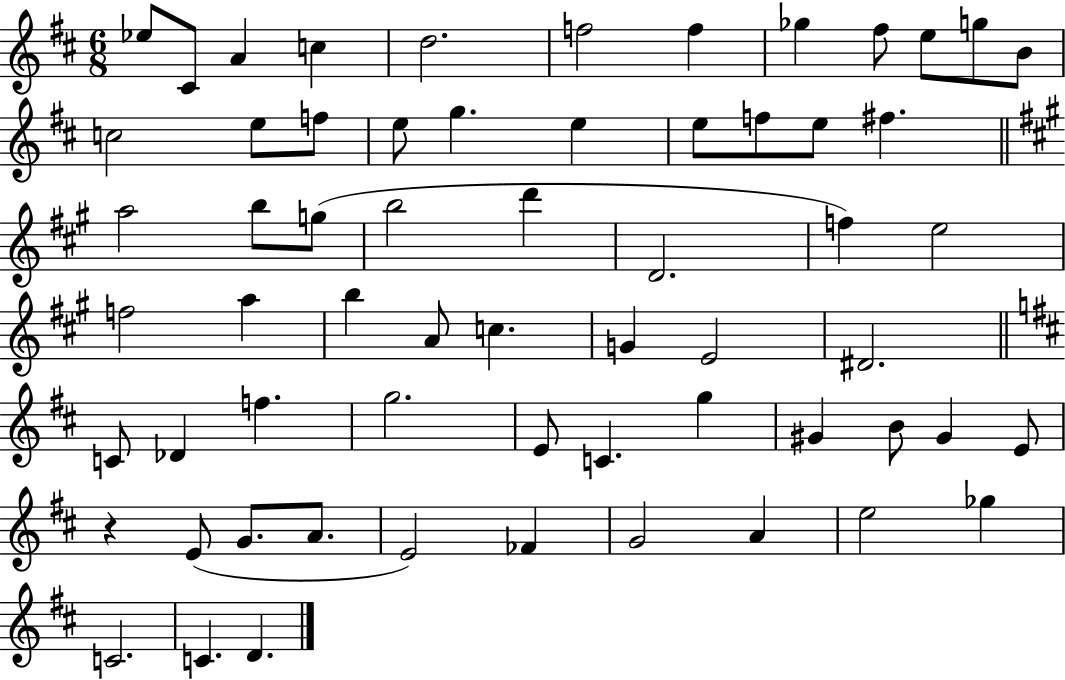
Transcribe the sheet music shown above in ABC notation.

X:1
T:
M:6/8
L:1/8
K:D
_e C A2 =c2 | d6 | =f4 =f2 | _g2 f e =g B |
=c4 e =f | e g3 e2 | e =f e ^f3 ||
K:A
a4 b (=g | b4 d'2 | D6 | =f2) e4 |
=f4 a2 | b2 A =c3 | =G2 E4 | ^D6 ||
K:Bm
=C _D2 =f3 | g6 | E =C3 g2 | ^G2 B ^G2 E |
z2 (E G3/2 A3/2 | E4) _F2 | G4 A2 | e4 _g2 |
=C6 | =C3 D3 |]